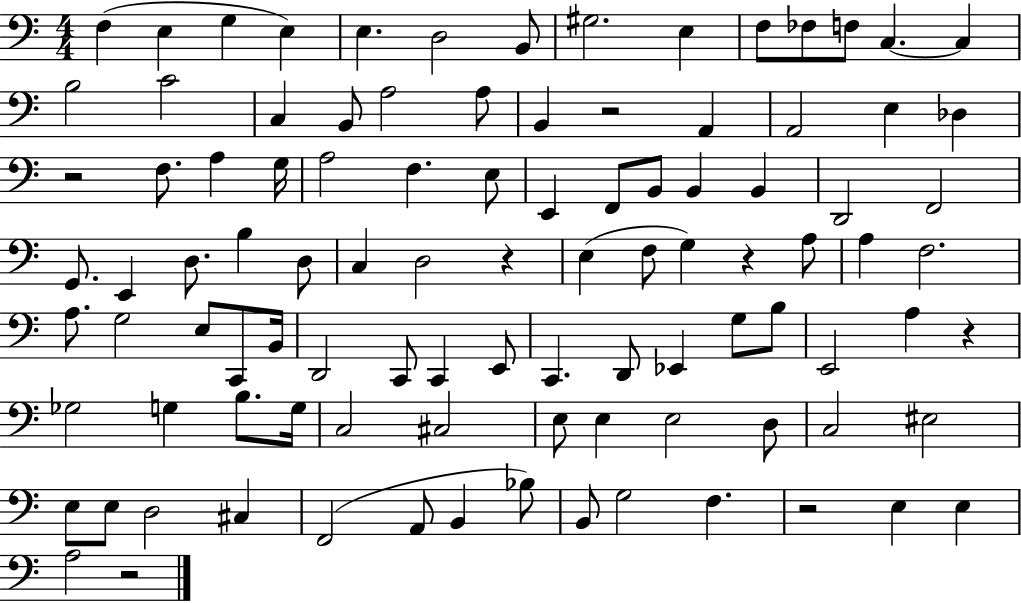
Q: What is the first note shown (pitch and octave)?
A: F3